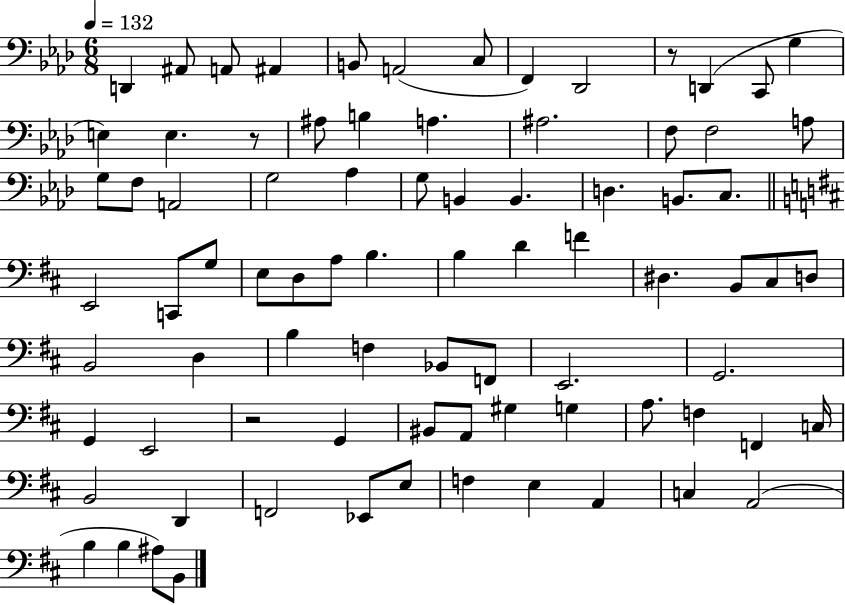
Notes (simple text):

D2/q A#2/e A2/e A#2/q B2/e A2/h C3/e F2/q Db2/h R/e D2/q C2/e G3/q E3/q E3/q. R/e A#3/e B3/q A3/q. A#3/h. F3/e F3/h A3/e G3/e F3/e A2/h G3/h Ab3/q G3/e B2/q B2/q. D3/q. B2/e. C3/e. E2/h C2/e G3/e E3/e D3/e A3/e B3/q. B3/q D4/q F4/q D#3/q. B2/e C#3/e D3/e B2/h D3/q B3/q F3/q Bb2/e F2/e E2/h. G2/h. G2/q E2/h R/h G2/q B#2/e A2/e G#3/q G3/q A3/e. F3/q F2/q C3/s B2/h D2/q F2/h Eb2/e E3/e F3/q E3/q A2/q C3/q A2/h B3/q B3/q A#3/e B2/e